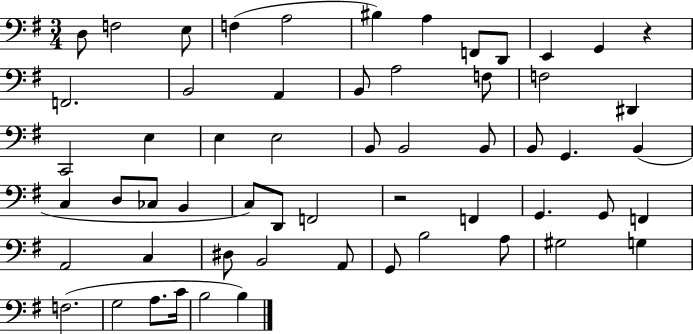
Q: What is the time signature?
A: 3/4